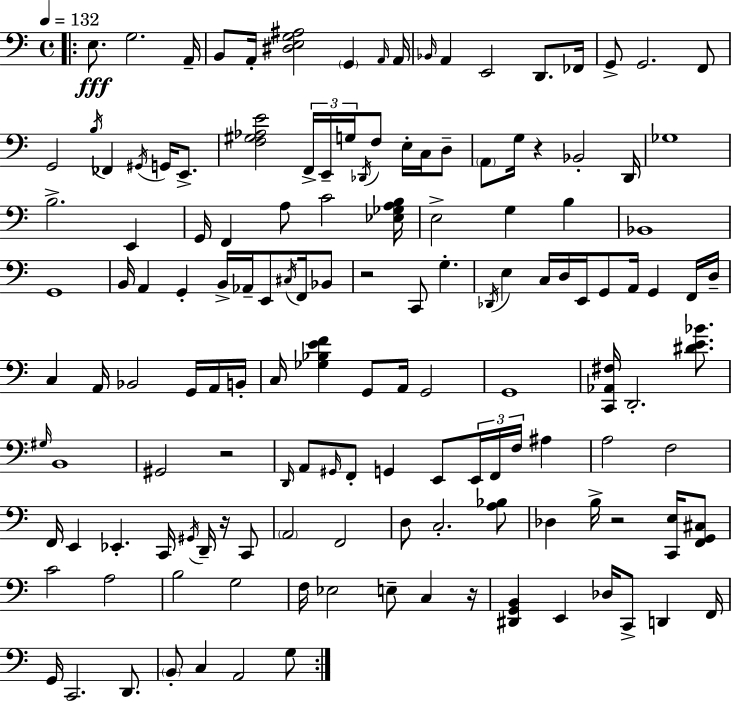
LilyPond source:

{
  \clef bass
  \time 4/4
  \defaultTimeSignature
  \key c \major
  \tempo 4 = 132
  \repeat volta 2 { \bar ".|:" e8.\fff g2. a,16-- | b,8 a,16-. <dis e g ais>2 \parenthesize g,4 \grace { a,16 } a,16 | \grace { bes,16 } a,4 e,2 d,8. fes,16 | g,8-> g,2. f,8 | \break g,2 \acciaccatura { b16 } fes,4 \acciaccatura { gis,16 } g,16 e,8.-> | <f gis aes e'>2 \tuplet 3/2 { f,16-> e,16-- g16 } \acciaccatura { des,16 } f8 e16-. c16 d8-- | \parenthesize a,8 g16 r4 bes,2-. d,16 | ges1 | \break b2.-> e,4 | g,16 f,4 a8 c'2 <ees ges a b>16 | e2-> g4 b4 | bes,1 | \break g,1 | b,16 a,4 g,4-. b,16-> aes,16-- e,8 \acciaccatura { cis16 } f,16 bes,8 | r2 c,8 g4.-. | \acciaccatura { des,16 } e4 c16 d16 e,16 g,8 a,16 g,4 f,16 d16-- | \break c4 a,16 bes,2 g,16 a,16 b,16-. | c16 <ges bes e' f'>4 g,8 a,16 g,2 | g,1 | <c, aes, fis>16 d,2.-. <dis' e' bes'>8. | \break \grace { gis16 } b,1 | gis,2 r2 | \grace { d,16 } a,8 \grace { gis,16 } f,8-. g,4 e,8 \tuplet 3/2 { e,16 f,16 f16 } ais4 | a2 f2 | \break f,16 e,4 ees,4.-. c,16 \acciaccatura { gis,16 } d,16-- r16 c,8 | \parenthesize a,2 f,2 | d8 c2.-. <a bes>8 | des4 b16-> r2 <c, e>16 <f, g, cis>8 | \break c'2 a2 | b2 g2 | f16 ees2 e8-- c4 r16 | <dis, g, b,>4 e,4 des16 c,8-> d,4 f,16 | \break g,16 c,2. d,8. | \parenthesize b,8-. c4 a,2 g8 | }
}